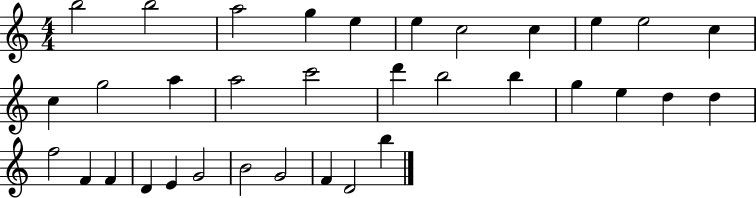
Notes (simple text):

B5/h B5/h A5/h G5/q E5/q E5/q C5/h C5/q E5/q E5/h C5/q C5/q G5/h A5/q A5/h C6/h D6/q B5/h B5/q G5/q E5/q D5/q D5/q F5/h F4/q F4/q D4/q E4/q G4/h B4/h G4/h F4/q D4/h B5/q